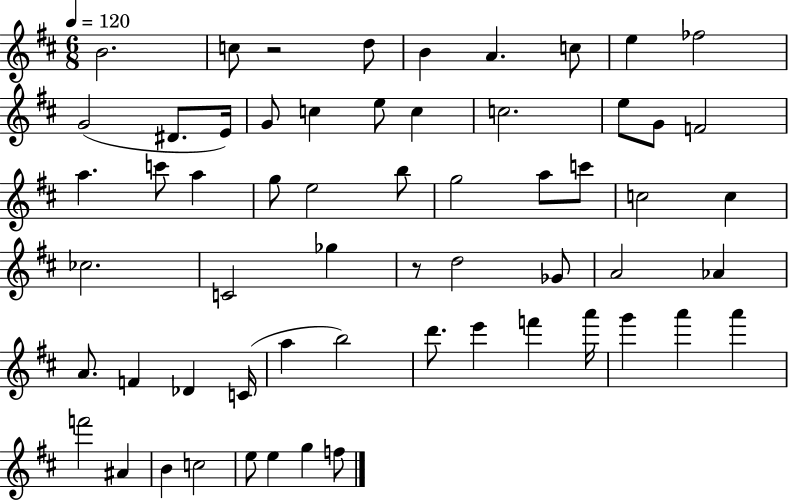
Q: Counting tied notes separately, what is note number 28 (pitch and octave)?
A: C6